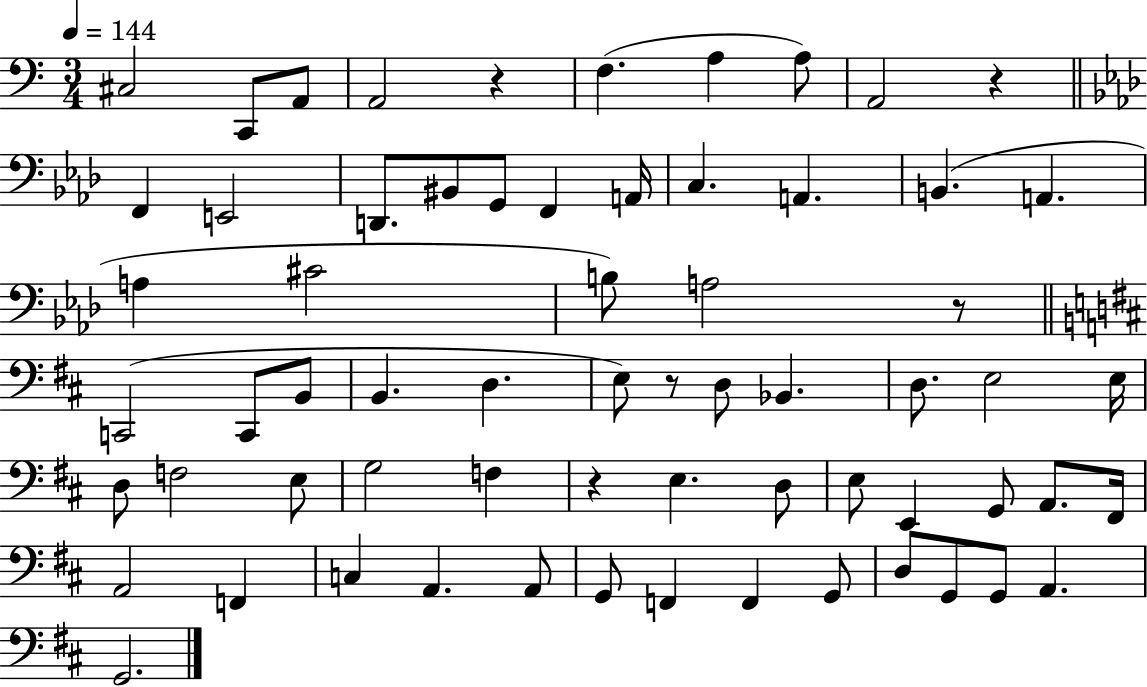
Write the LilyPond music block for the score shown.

{
  \clef bass
  \numericTimeSignature
  \time 3/4
  \key c \major
  \tempo 4 = 144
  cis2 c,8 a,8 | a,2 r4 | f4.( a4 a8) | a,2 r4 | \break \bar "||" \break \key aes \major f,4 e,2 | d,8. bis,8 g,8 f,4 a,16 | c4. a,4. | b,4.( a,4. | \break a4 cis'2 | b8) a2 r8 | \bar "||" \break \key b \minor c,2( c,8 b,8 | b,4. d4. | e8) r8 d8 bes,4. | d8. e2 e16 | \break d8 f2 e8 | g2 f4 | r4 e4. d8 | e8 e,4 g,8 a,8. fis,16 | \break a,2 f,4 | c4 a,4. a,8 | g,8 f,4 f,4 g,8 | d8 g,8 g,8 a,4. | \break g,2. | \bar "|."
}